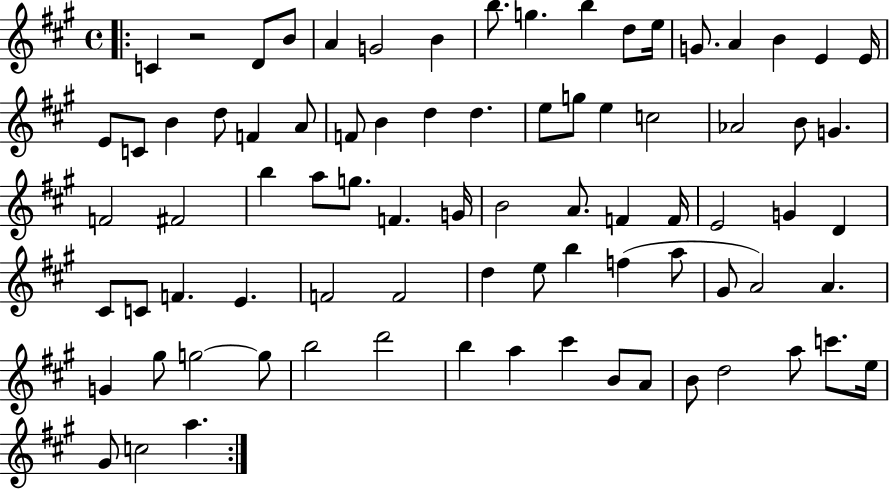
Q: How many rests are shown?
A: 1